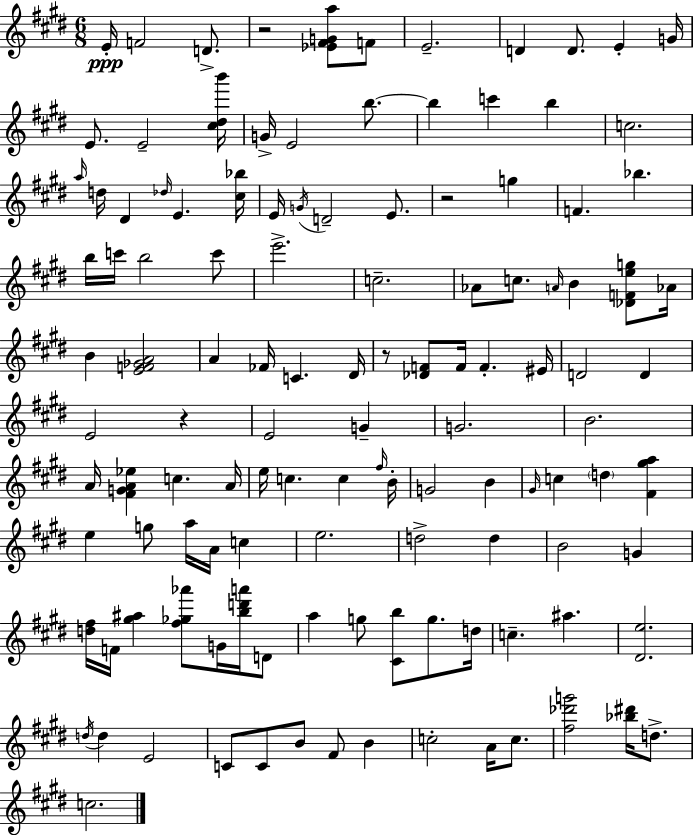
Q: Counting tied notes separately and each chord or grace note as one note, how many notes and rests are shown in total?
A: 121